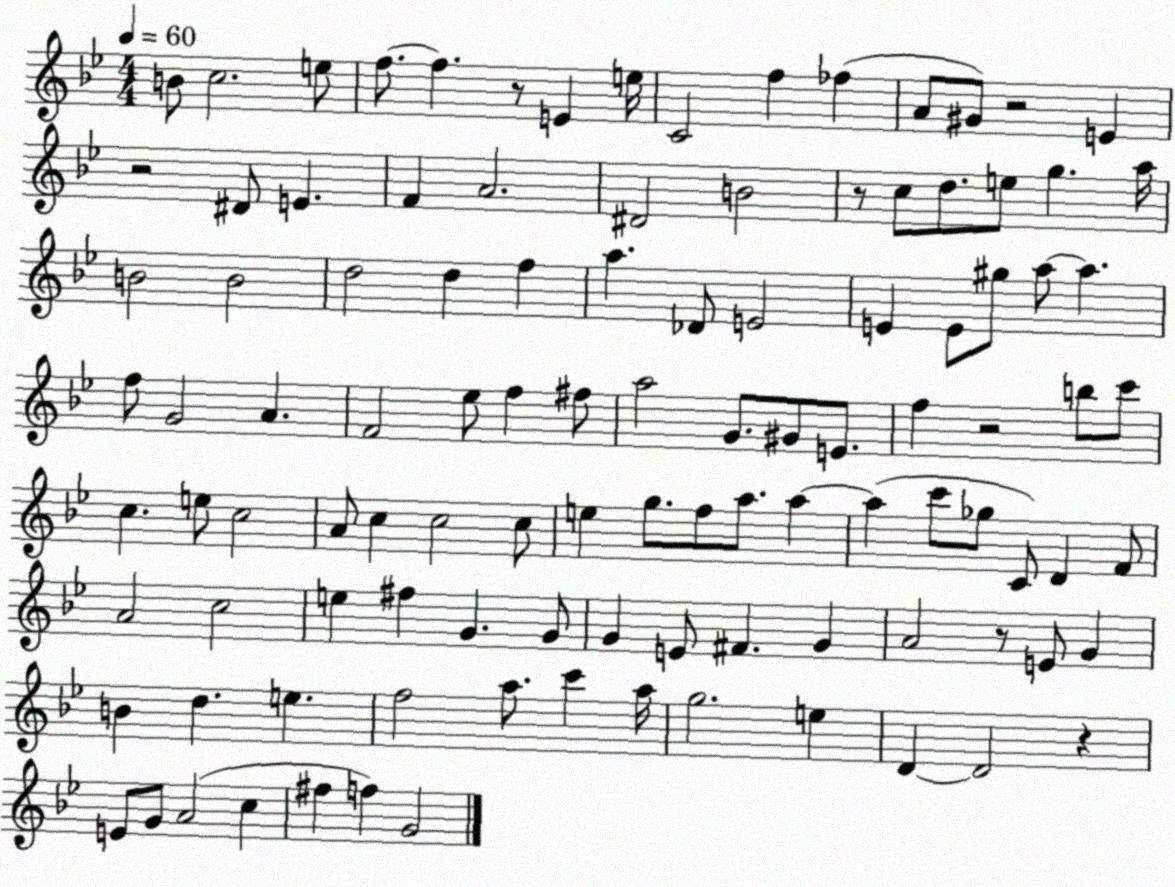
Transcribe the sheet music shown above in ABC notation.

X:1
T:
M:4/4
L:1/8
Q:1/4=60
K:Bb
=B c6 =e | f3/2- f3 z =E2 =e/2 | C4 f2 (_f2 | A ^G) z4 =E2 |
z4 ^D =E3 | F2 A6 | ^D4 =B4 | z c d3/2 =e g3 a/2 |
=B4 =B4 | d4 d2 f2 | a3 _D =E4 | =E2 =E ^g a- a3 |
f G4 A3 | F4 e f2 ^f | a4 G3/2 ^G =E3/2 | f2 z4 =b c' |
c3 =e c4 | A c2 c4 c | =e2 g3/2 f a3/2 a2- | (a2 c' _g C) D2 F |
A4 c4 | =e2 ^f2 G3 G | G2 =E ^F3 G2 | A4 z =E G2 |
=B2 d3 =e3 | f4 a3/2 c'2 a/2 | g6 =e2 | D2- D4 z2 |
=E G (A4 c2 | ^f2 =f2) G4 |]